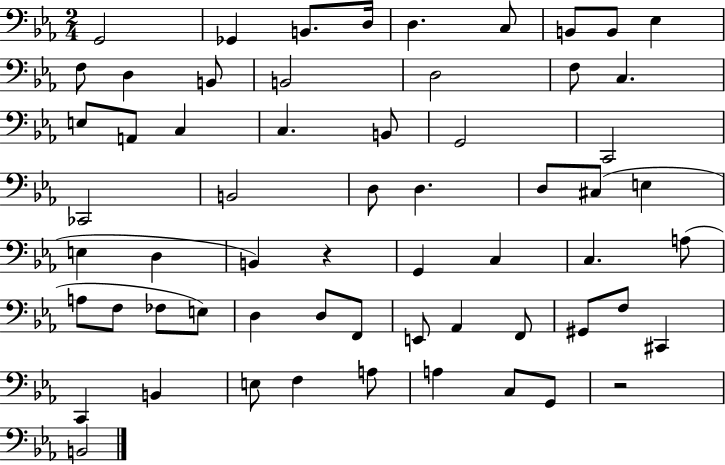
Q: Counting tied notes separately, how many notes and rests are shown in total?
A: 61